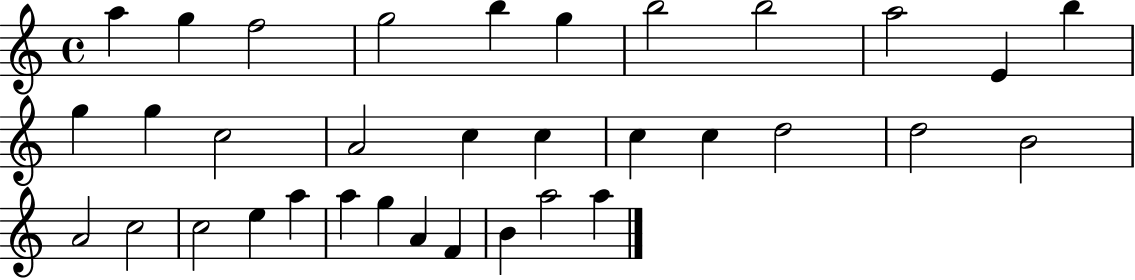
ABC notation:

X:1
T:
M:C
L:1/8
K:C
a2 g2 f4 | g4 b2 g2 | b4 b4 | a4 E2 b2 |
g2 g2 c4 | A4 c2 c2 | c2 c2 d4 | d4 B4 |
A4 c4 | c4 e2 a2 | a2 g2 A2 F2 | B2 a4 a2 |]